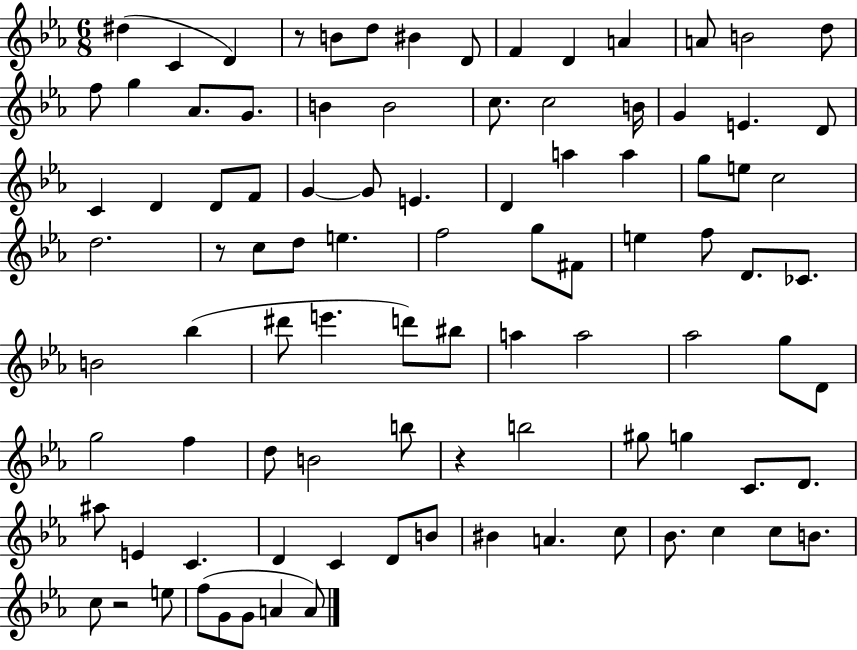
D#5/q C4/q D4/q R/e B4/e D5/e B#4/q D4/e F4/q D4/q A4/q A4/e B4/h D5/e F5/e G5/q Ab4/e. G4/e. B4/q B4/h C5/e. C5/h B4/s G4/q E4/q. D4/e C4/q D4/q D4/e F4/e G4/q G4/e E4/q. D4/q A5/q A5/q G5/e E5/e C5/h D5/h. R/e C5/e D5/e E5/q. F5/h G5/e F#4/e E5/q F5/e D4/e. Cb4/e. B4/h Bb5/q D#6/e E6/q. D6/e B#5/e A5/q A5/h Ab5/h G5/e D4/e G5/h F5/q D5/e B4/h B5/e R/q B5/h G#5/e G5/q C4/e. D4/e. A#5/e E4/q C4/q. D4/q C4/q D4/e B4/e B#4/q A4/q. C5/e Bb4/e. C5/q C5/e B4/e. C5/e R/h E5/e F5/e G4/e G4/e A4/q A4/e